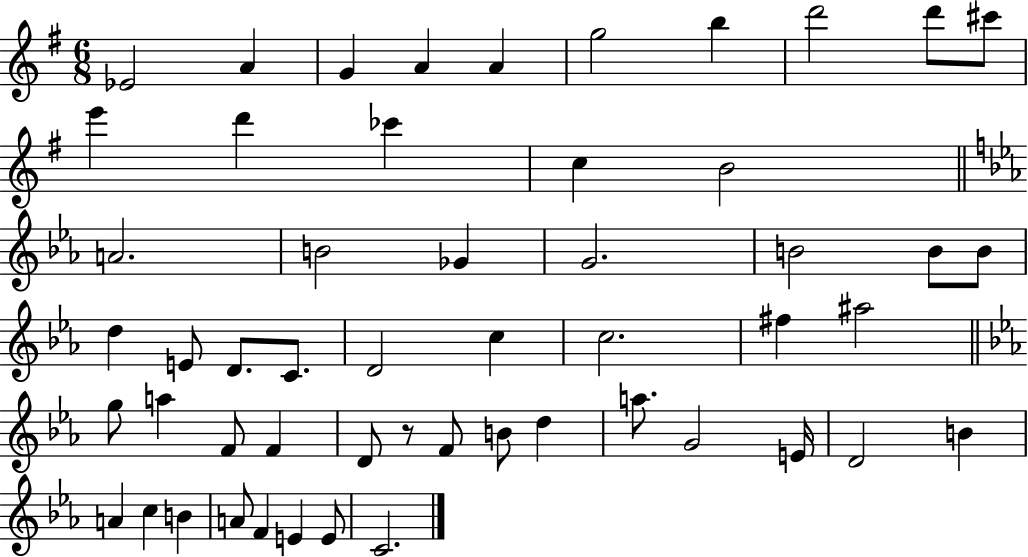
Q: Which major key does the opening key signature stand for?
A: G major